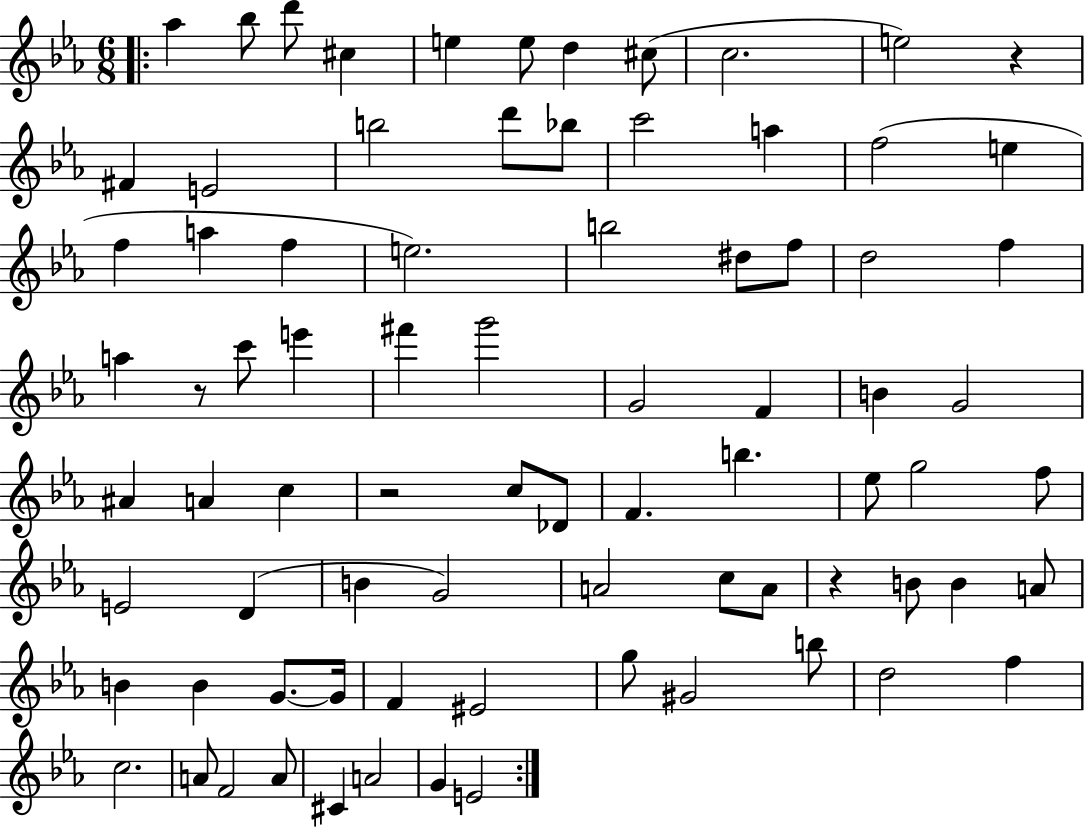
X:1
T:
M:6/8
L:1/8
K:Eb
|: a2 b d' ^c2 | =e2 =e d2 (^c | c6 | =e4) z2 |
^F2 =E4 | =b4 d' _b | c'4 =a2 | (f4 =e2 |
f2 =a2 f2 | =e6) | =b4 ^d f | d4 f2 |
=a2 z c' =e'2 | ^f'2 g'4 | G4 F2 | =B2 G4 |
^A2 =A2 c2 | z4 c _D | F3 =b3 | e g4 f |
=E4 (D2 | =B2 G4) | =A4 c =A | z2 =B =B2 =A |
=B2 =B2 G3/2- G/2 | F2 ^E4 | g ^G4 =b | d4 f2 |
c6 | =A F4 =A | ^C2 =A4 | G2 =E4 :|